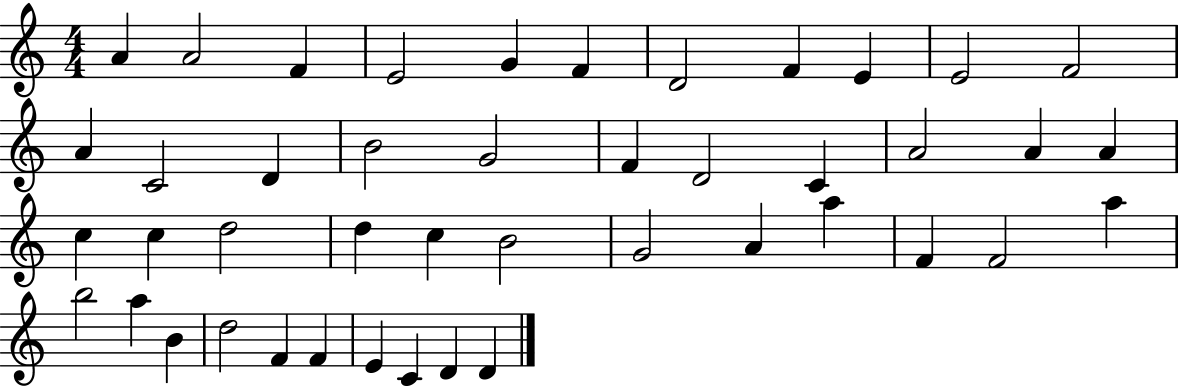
X:1
T:
M:4/4
L:1/8
K:C
A2 A4 F2 | E4 G2 F2 | D4 F2 E2 | E4 F4 |
A2 C4 D2 | B4 G4 | F2 D4 C2 | A4 A2 A2 |
c2 c2 d4 | d2 c2 B4 | G4 A2 a2 | F2 F4 a2 |
b4 a2 B2 | d4 F2 F2 | E2 C2 D2 D2 |]